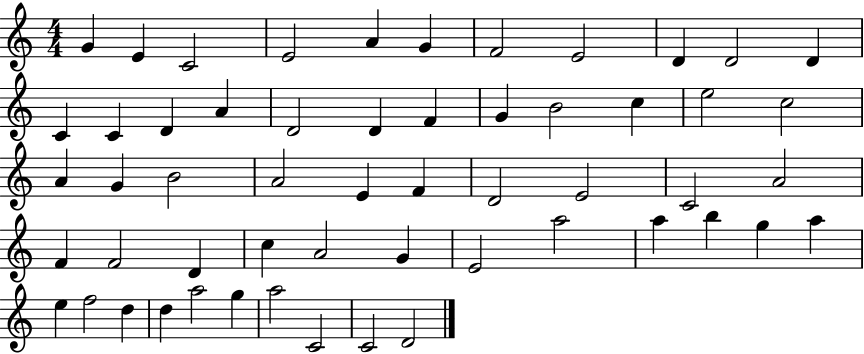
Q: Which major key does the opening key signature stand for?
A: C major